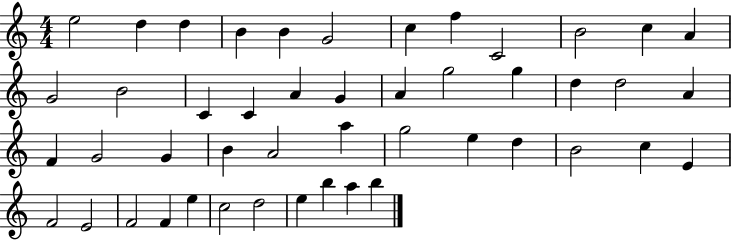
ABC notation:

X:1
T:
M:4/4
L:1/8
K:C
e4 d2 d2 | B2 B2 G4 | c2 f2 C4 | B4 c2 A2 |
G4 B4 | C2 C2 A2 G2 | A2 g4 g2 | d2 d4 A2 |
F2 G4 G2 | B2 A4 a2 | g4 e2 d2 | B4 c2 E2 |
F4 E4 | F4 F2 e2 | c4 d4 | e2 b2 a2 b2 |]